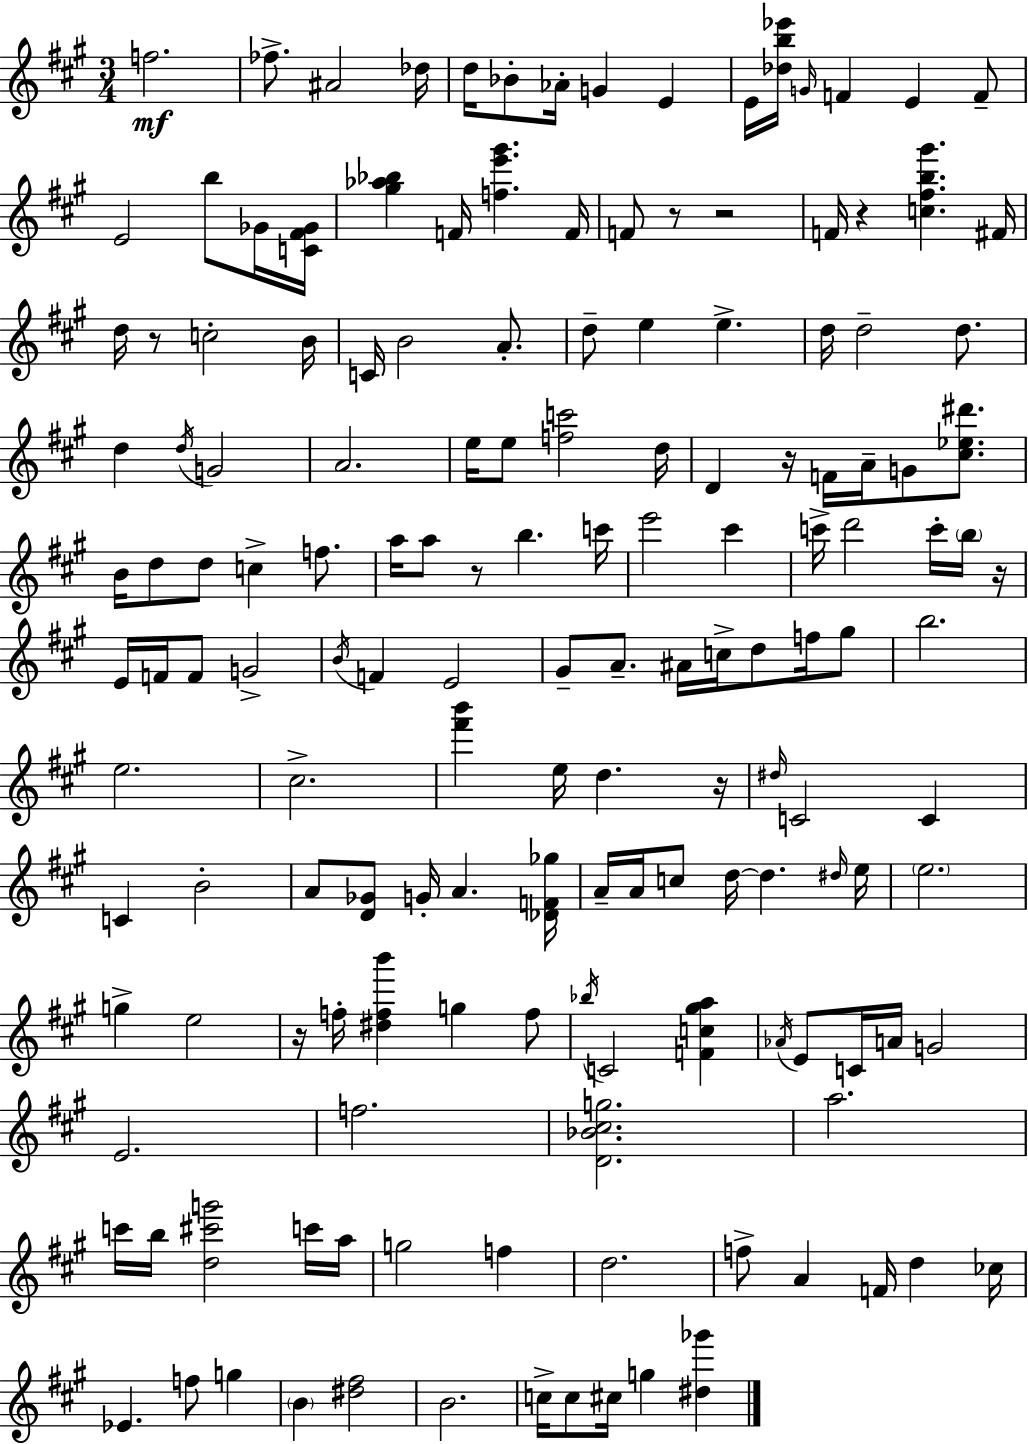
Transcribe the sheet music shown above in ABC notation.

X:1
T:
M:3/4
L:1/8
K:A
!mf!=f6 | !accent!_f3/2 ^A4 _d/2 | d/2 ._B ._A/2 =G2 E2 | E/2 [_db_e']/2 {=G/2} =F2 =E2 !tenuto!=F |
E4 b _G/2 [=CF_G]/2 | [g_a_b]2 =F/2 [=fe'g']3 =F/2 | =F z z4 | =F/2 z2 [=c^fbg']3 ^F/2 |
d/2 z .=c4 B/2 | =C/2 B4 .A3/2 | !tenuto!d e2 !accent!e3 | d/2 !tenuto!d4 d3/2 |
d2 {/d/2} =G4 | A6 | e/2 e [=f=c']4 d/2 | D2 z/2 =F/2 !tenuto!A/2 =G [c_e^d']3/2 |
B/2 d d !accent!=c2 =f3/2 | a/2 a z b3 =c'/2 | e'4 c'2 | !accent!=c'/2 d'4 .=c'/2 b/2 z/2 |
E/2 =F/2 =F !accent!=G4 | {/B/2} =F2 E4 | !tenuto!G !tenuto!A3/2 ^A/2 !accent!=c/2 d =f/2 g | b6 |
e6 | !accent!c6 | [f'b']2 e/2 d3 z/2 | {^d/2} =C4 =C2 |
=C2 .B4 | A [D_G] .=G/2 A3 [_D=F_g]/2 | !tenuto!A/2 A/2 =c d/2- d3 {^d/2} e/2 | e6 |
!accent!=g2 e4 | z/2 .=f/2 [^d=fb']2 =g2 =f | {/_b/2} =C4 [=F=cga]2 | {/_A/2} E =C/2 =A/2 =G4 |
E6 | =f6 | [D_Bc=g]6 | a6 |
=c'/2 b/2 [d^c'=g']4 =c'/2 a/2 | =g4 =f2 | d6 | !accent!=f A2 =F/2 d2 _c/2 |
_E3 =f =g2 | B2 [^df]4 | B6 | !accent!=c/2 =c ^c/2 =g2 [^d_g']2 |]